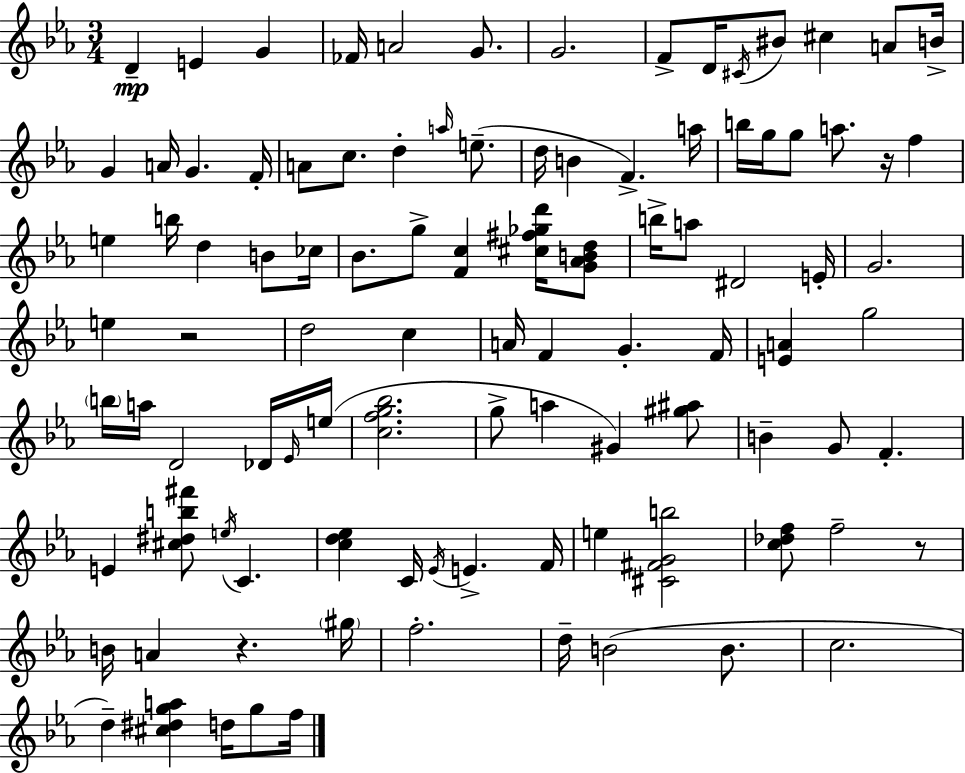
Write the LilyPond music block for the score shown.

{
  \clef treble
  \numericTimeSignature
  \time 3/4
  \key ees \major
  d'4--\mp e'4 g'4 | fes'16 a'2 g'8. | g'2. | f'8-> d'16 \acciaccatura { cis'16 } bis'8 cis''4 a'8 b'16-> | \break g'4 a'16 g'4. f'16-. | a'8 c''8. d''4-. \grace { a''16 } e''8.--( | d''16 b'4 f'4.->) a''16 | b''16 g''16 g''8 a''8. r16 f''4 | \break e''4 b''16 d''4 b'8 ces''16 | bes'8. g''8-> <f' c''>4 <cis'' fis'' ges'' d'''>16 <g' aes' b' d''>8 | b''16-> a''8 dis'2 e'16-. | g'2. | \break e''4 r2 | d''2 c''4 | a'16 f'4 g'4.-. f'16 | <e' a'>4 g''2 | \break \parenthesize b''16 a''16 d'2 des'16 \grace { ees'16 } e''16( | <c'' f'' g'' bes''>2. | g''8-> a''4 gis'4) <gis'' ais''>8 | b'4-- g'8 f'4.-. | \break e'4 <cis'' dis'' b'' fis'''>8 \acciaccatura { e''16 } c'4. | <c'' d'' ees''>4 c'16 \acciaccatura { ees'16 } e'4.-> f'16 | e''4 <cis' fis' g' b''>2 | <c'' des'' f''>8 f''2-- r8 | \break b'16 a'4 r4. \parenthesize gis''16 | f''2.-. | d''16-- b'2( b'8. | c''2. | \break d''4--) <cis'' dis'' g'' a''>4 d''16 g''8 f''16 | \bar "|."
}